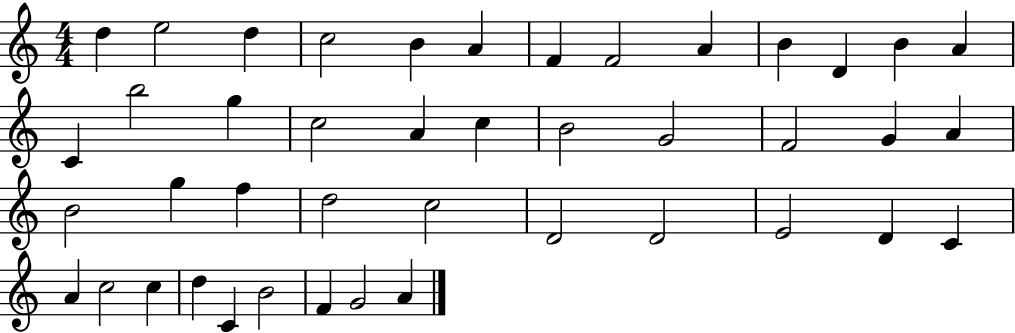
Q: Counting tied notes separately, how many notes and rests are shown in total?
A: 43